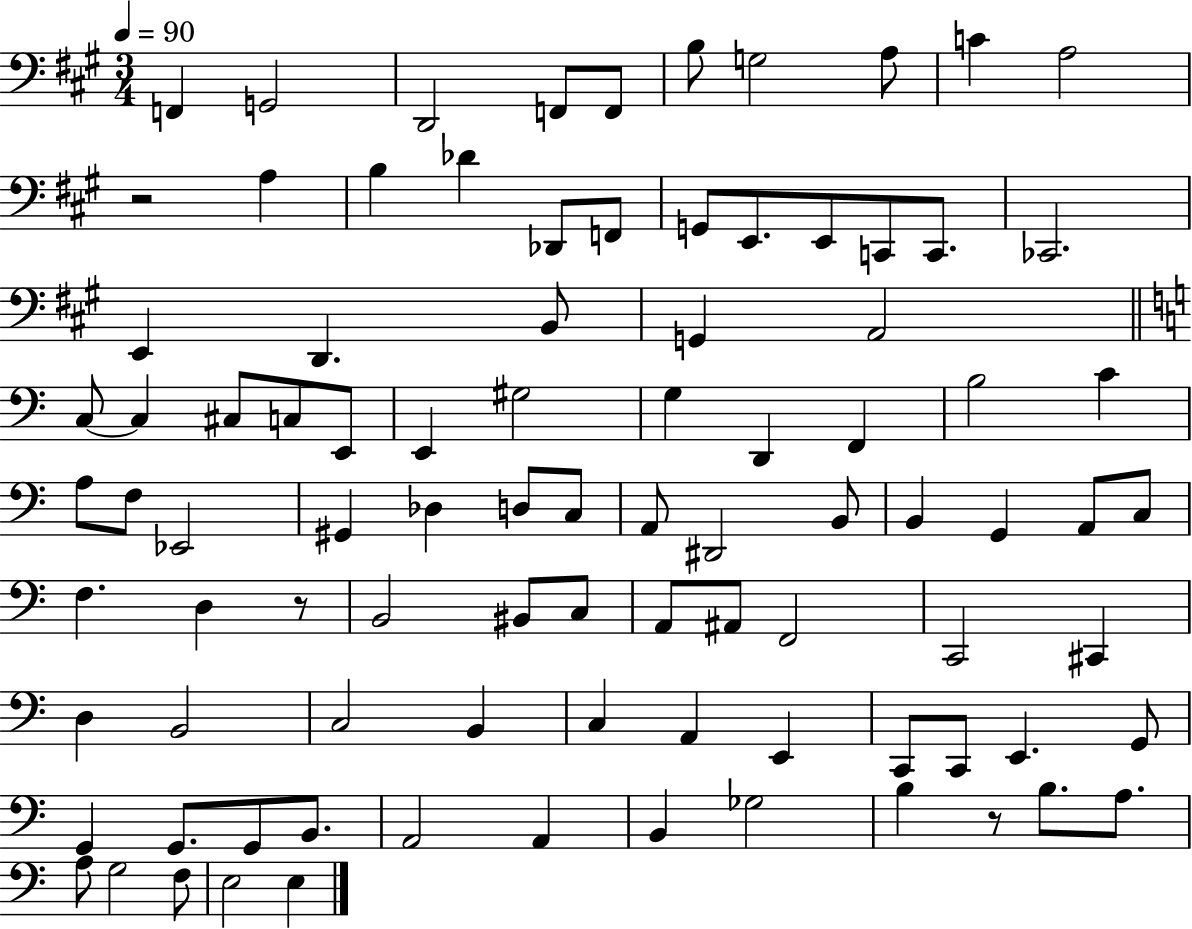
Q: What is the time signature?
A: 3/4